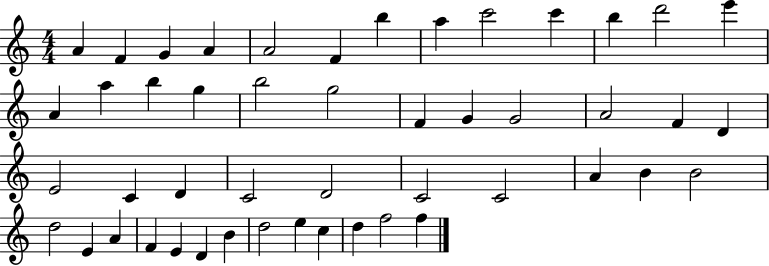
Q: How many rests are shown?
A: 0